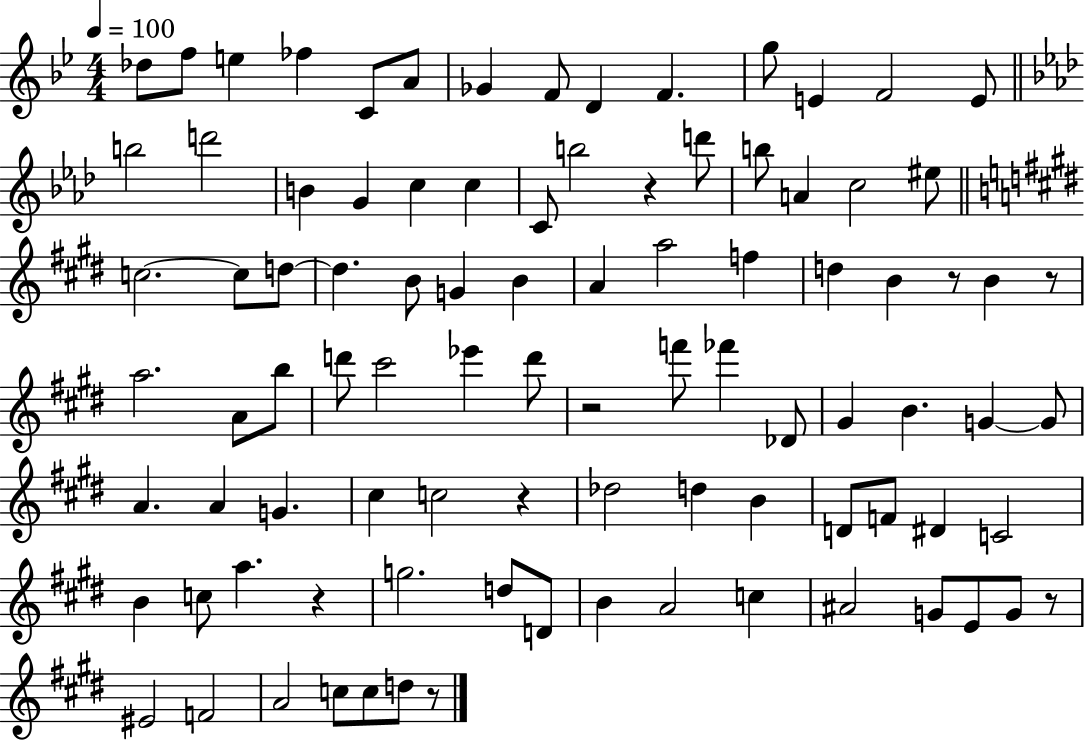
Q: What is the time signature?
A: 4/4